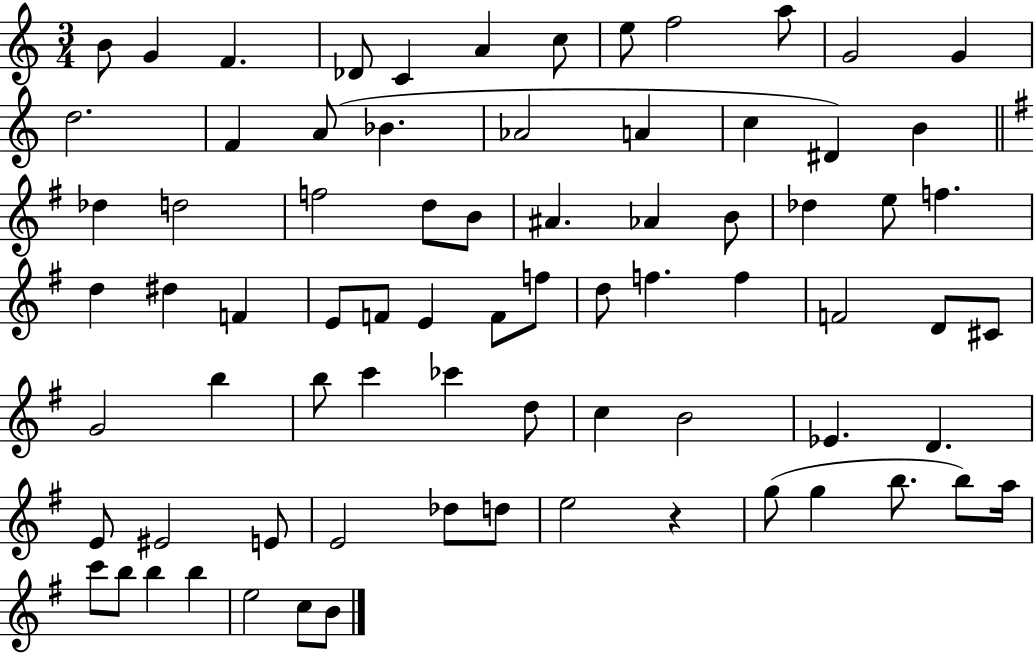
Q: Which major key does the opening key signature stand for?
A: C major